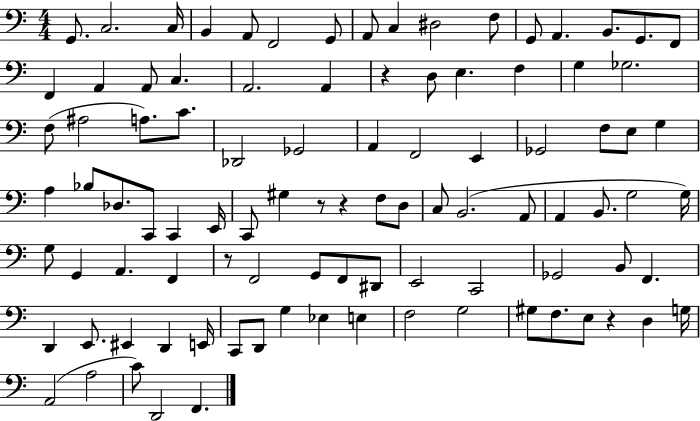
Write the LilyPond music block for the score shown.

{
  \clef bass
  \numericTimeSignature
  \time 4/4
  \key c \major
  g,8. c2. c16 | b,4 a,8 f,2 g,8 | a,8 c4 dis2 f8 | g,8 a,4. b,8. g,8. f,8 | \break f,4 a,4 a,8 c4. | a,2. a,4 | r4 d8 e4. f4 | g4 ges2. | \break f8( ais2 a8.) c'8. | des,2 ges,2 | a,4 f,2 e,4 | ges,2 f8 e8 g4 | \break a4 bes8 des8. c,8 c,4 e,16 | c,8 gis4 r8 r4 f8 d8 | c8 b,2.( a,8 | a,4 b,8. g2 g16) | \break g8 g,4 a,4. f,4 | r8 f,2 g,8 f,8 dis,8 | e,2 c,2 | ges,2 b,8 f,4. | \break d,4 e,8. eis,4 d,4 e,16 | c,8 d,8 g4 ees4 e4 | f2 g2 | gis8 f8. e8 r4 d4 g16 | \break a,2( a2 | c'8) d,2 f,4. | \bar "|."
}